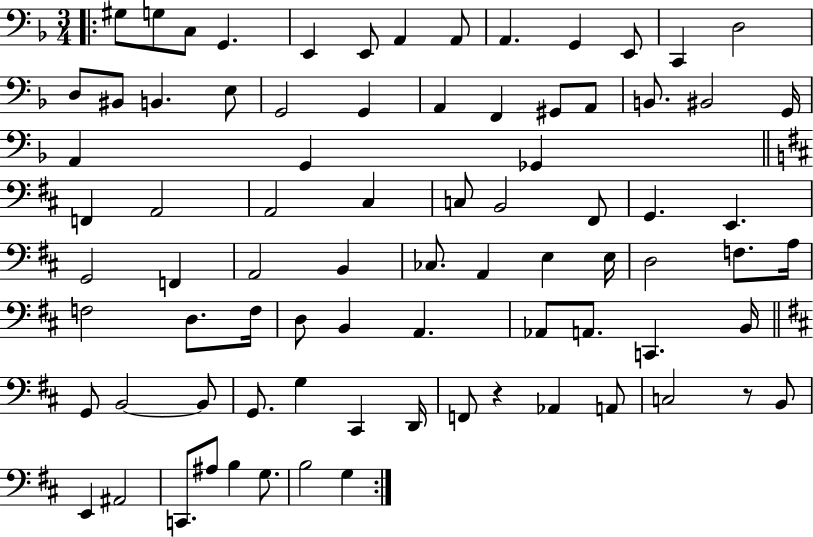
X:1
T:
M:3/4
L:1/8
K:F clef=bass
|: ^G, =G, C, =G,,3 | E,,2 E,, A,,2 A,, | A,,3 G,,2 E,, | C,,2 D,4 |
D, ^B,, =B,,3 E, | G,,4 G,,2 | A,,2 F,,2 ^G,, A,, | =B,,3/2 ^B,,4 G,,/2 |
A,,2 G,,2 _G,,2 ||
K:Bm clef=bass
=F,,2 A,,4 | A,,4 C,2 | =C, B,,4 F,, | G,,3 E,,3 |
G,,4 =F,,2 | A,,4 B,,2 | _C,3/2 A,,2 E,2 E,/2 | D,4 =F,3/2 A,/2 |
=F,4 D,3/2 =F,/2 | D, B,,2 A,,3 | _A,, =A,,3/2 =C,,3 B,,/2 ||
K:Bm clef=bass
G,, B,,4- B,, | G,,3/2 G,2 C,,2 D,,/2 | =F,, z2 _A,,2 =A,, | =C,4 z B,, |
E,,2 ^A,,4 | =C,,3/2 ^A, B,2 G,3/2 | B,4 G,2 :|